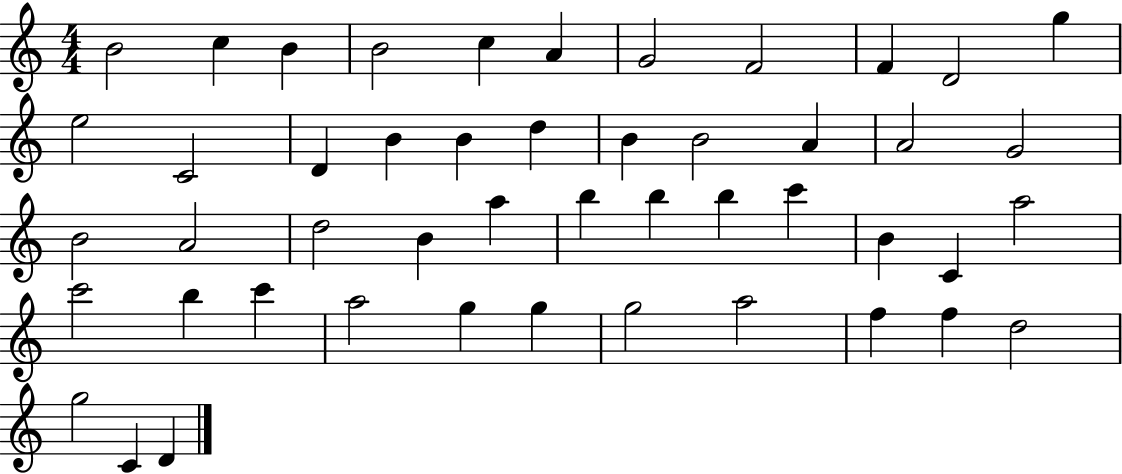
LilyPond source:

{
  \clef treble
  \numericTimeSignature
  \time 4/4
  \key c \major
  b'2 c''4 b'4 | b'2 c''4 a'4 | g'2 f'2 | f'4 d'2 g''4 | \break e''2 c'2 | d'4 b'4 b'4 d''4 | b'4 b'2 a'4 | a'2 g'2 | \break b'2 a'2 | d''2 b'4 a''4 | b''4 b''4 b''4 c'''4 | b'4 c'4 a''2 | \break c'''2 b''4 c'''4 | a''2 g''4 g''4 | g''2 a''2 | f''4 f''4 d''2 | \break g''2 c'4 d'4 | \bar "|."
}